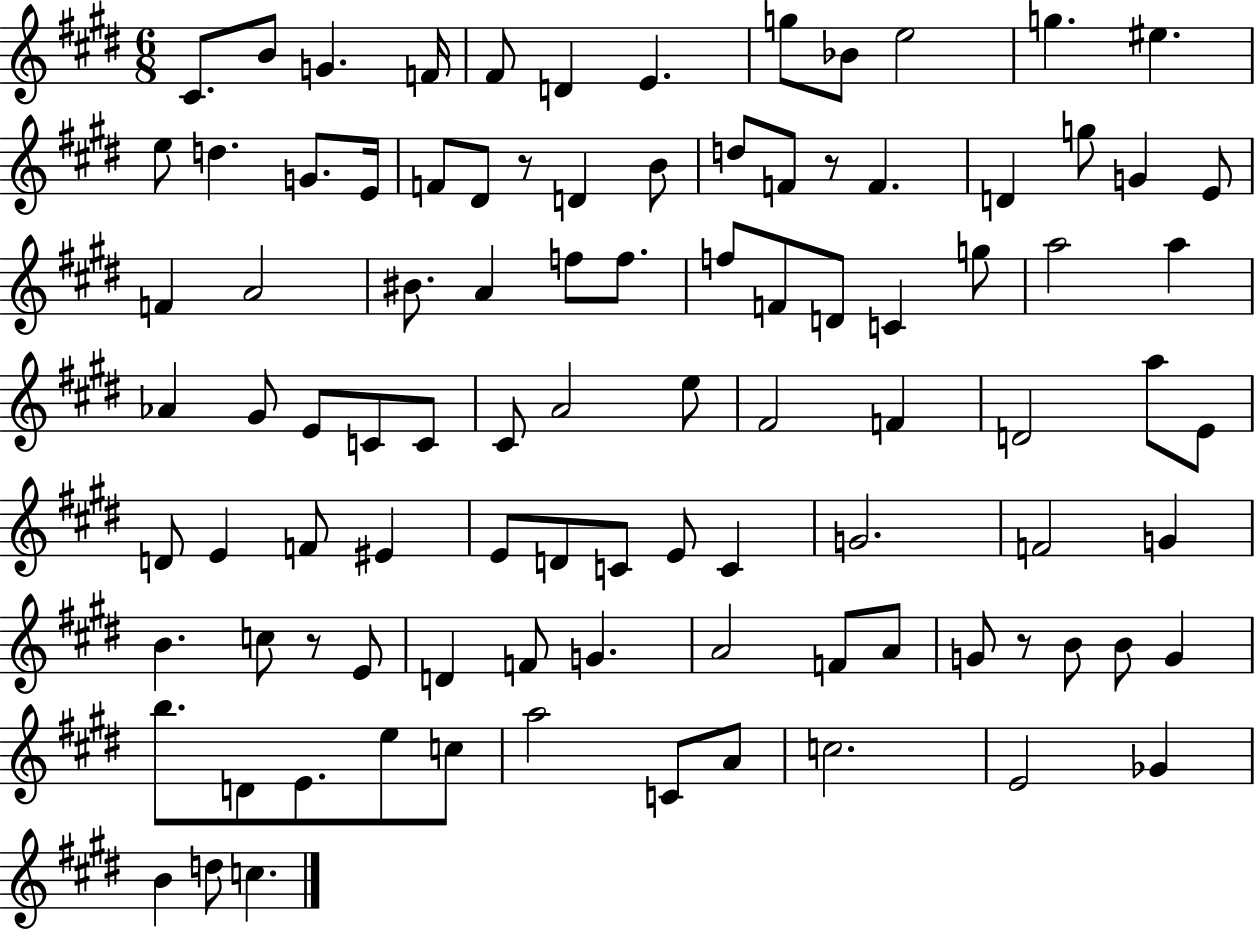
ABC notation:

X:1
T:
M:6/8
L:1/8
K:E
C3/2 B =G3 =F/2 | F =D2 E3 | =g _B e4 | =g3 ^e3 |
e =d3 =G3/2 E/2 | =F D z =D2 B | =d =F z =F3 | =D2 =g =G2 E |
=F2 A4 | ^B3/2 A2 =f =f3/2 | =f =F =D =C2 =g | a4 a2 |
_A2 G E =C =C | C A4 e | F4 =F2 | =D4 a E |
=D E2 =F ^E2 | E =D =C E =C2 | =G6 | =F4 =G2 |
B3 =c z E | =D2 =F =G3 | A4 =F A | =G z B B =G2 |
b3/2 =D E3/2 e =c | a4 =C A | =c6 | E4 _G2 |
B2 =d =c3 |]